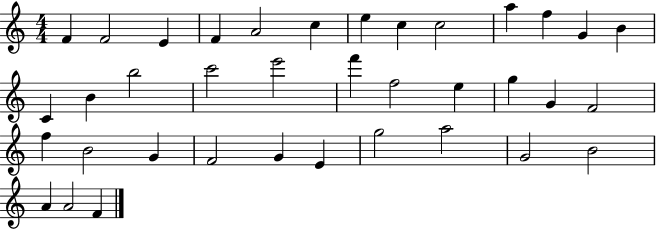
F4/q F4/h E4/q F4/q A4/h C5/q E5/q C5/q C5/h A5/q F5/q G4/q B4/q C4/q B4/q B5/h C6/h E6/h F6/q F5/h E5/q G5/q G4/q F4/h F5/q B4/h G4/q F4/h G4/q E4/q G5/h A5/h G4/h B4/h A4/q A4/h F4/q